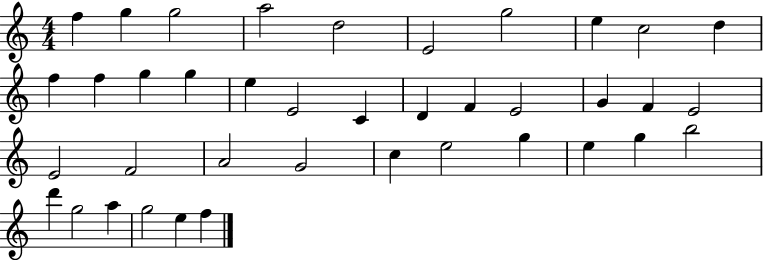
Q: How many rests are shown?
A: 0